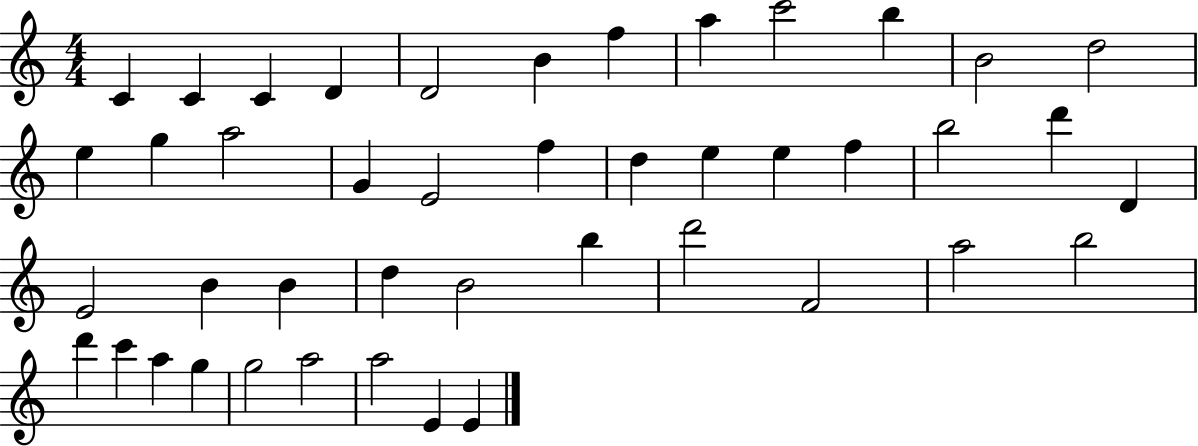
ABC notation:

X:1
T:
M:4/4
L:1/8
K:C
C2 C2 C2 D2 | D4 B2 f2 | a2 c'4 b2 | B4 d4 |
e2 g2 a4 | G2 E4 f2 | d2 e2 e2 f2 | b4 d'2 D2 |
E4 B2 B2 | d2 B4 b2 | d'4 F4 | a4 b4 |
d'2 c'2 a2 g2 | g4 a4 | a4 E2 E2 |]